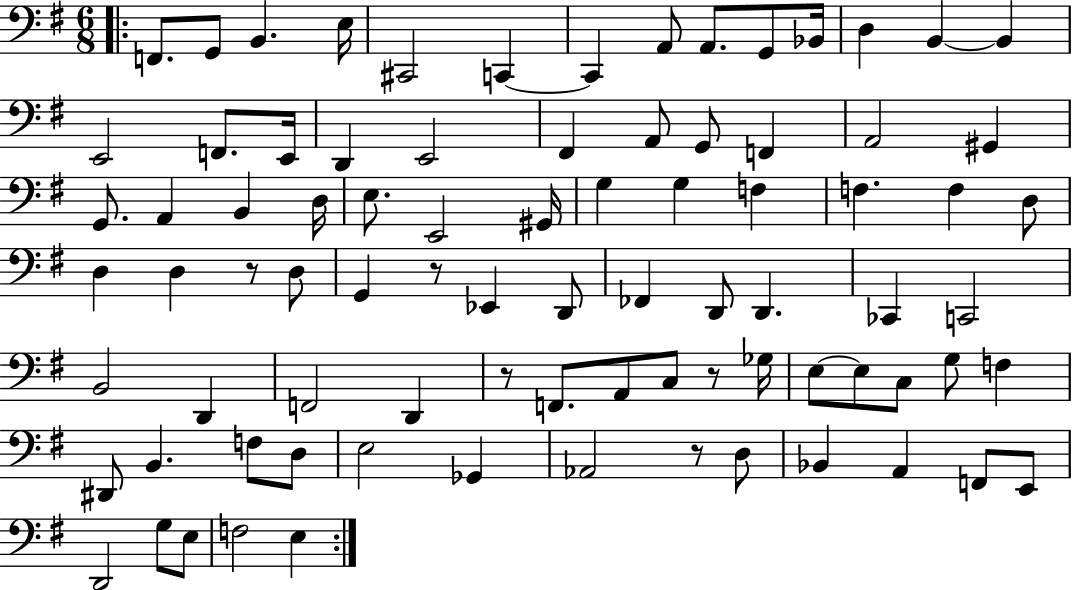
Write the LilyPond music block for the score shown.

{
  \clef bass
  \numericTimeSignature
  \time 6/8
  \key g \major
  \repeat volta 2 { \bar ".|:" f,8. g,8 b,4. e16 | cis,2 c,4~ | c,4 a,8 a,8. g,8 bes,16 | d4 b,4~ b,4 | \break e,2 f,8. e,16 | d,4 e,2 | fis,4 a,8 g,8 f,4 | a,2 gis,4 | \break g,8. a,4 b,4 d16 | e8. e,2 gis,16 | g4 g4 f4 | f4. f4 d8 | \break d4 d4 r8 d8 | g,4 r8 ees,4 d,8 | fes,4 d,8 d,4. | ces,4 c,2 | \break b,2 d,4 | f,2 d,4 | r8 f,8. a,8 c8 r8 ges16 | e8~ e8 c8 g8 f4 | \break dis,8 b,4. f8 d8 | e2 ges,4 | aes,2 r8 d8 | bes,4 a,4 f,8 e,8 | \break d,2 g8 e8 | f2 e4 | }
}